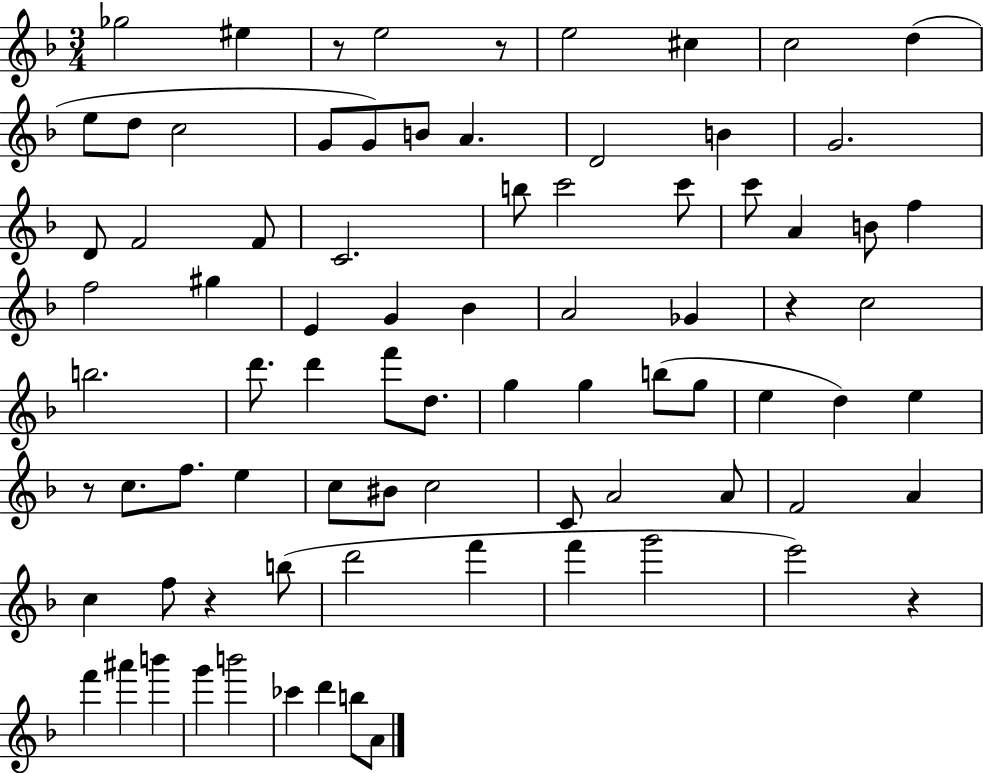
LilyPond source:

{
  \clef treble
  \numericTimeSignature
  \time 3/4
  \key f \major
  ges''2 eis''4 | r8 e''2 r8 | e''2 cis''4 | c''2 d''4( | \break e''8 d''8 c''2 | g'8 g'8) b'8 a'4. | d'2 b'4 | g'2. | \break d'8 f'2 f'8 | c'2. | b''8 c'''2 c'''8 | c'''8 a'4 b'8 f''4 | \break f''2 gis''4 | e'4 g'4 bes'4 | a'2 ges'4 | r4 c''2 | \break b''2. | d'''8. d'''4 f'''8 d''8. | g''4 g''4 b''8( g''8 | e''4 d''4) e''4 | \break r8 c''8. f''8. e''4 | c''8 bis'8 c''2 | c'8 a'2 a'8 | f'2 a'4 | \break c''4 f''8 r4 b''8( | d'''2 f'''4 | f'''4 g'''2 | e'''2) r4 | \break f'''4 ais'''4 b'''4 | g'''4 b'''2 | ces'''4 d'''4 b''8 a'8 | \bar "|."
}